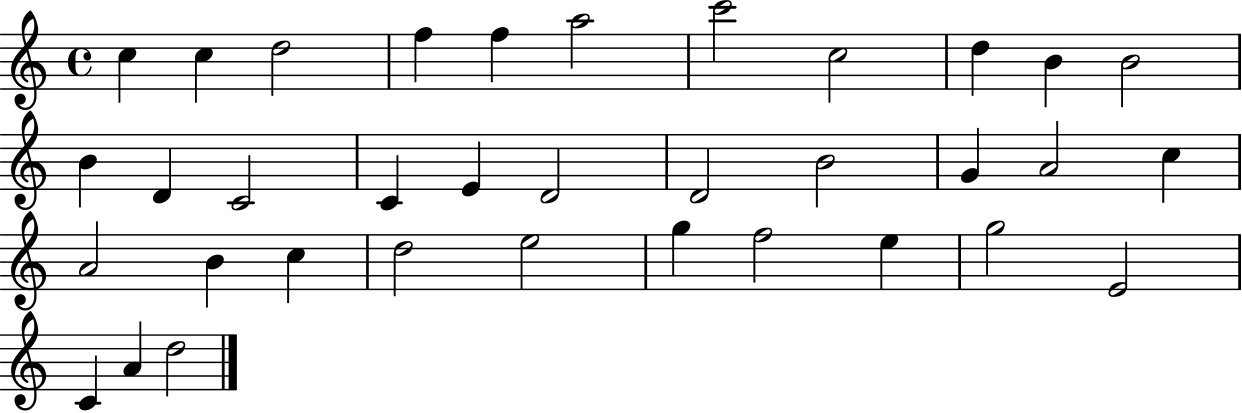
{
  \clef treble
  \time 4/4
  \defaultTimeSignature
  \key c \major
  c''4 c''4 d''2 | f''4 f''4 a''2 | c'''2 c''2 | d''4 b'4 b'2 | \break b'4 d'4 c'2 | c'4 e'4 d'2 | d'2 b'2 | g'4 a'2 c''4 | \break a'2 b'4 c''4 | d''2 e''2 | g''4 f''2 e''4 | g''2 e'2 | \break c'4 a'4 d''2 | \bar "|."
}